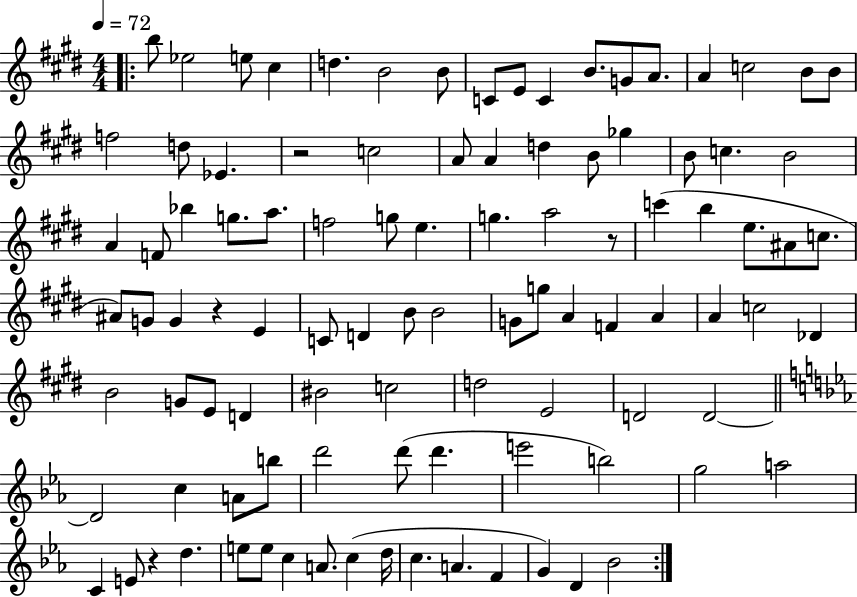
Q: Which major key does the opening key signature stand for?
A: E major